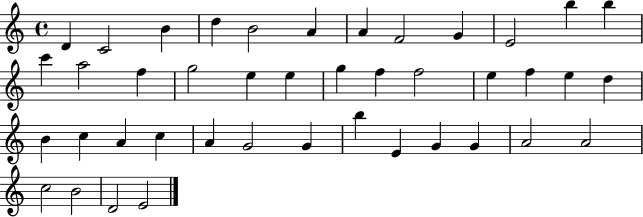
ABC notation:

X:1
T:
M:C
L:1/8
K:C
D2 C4 B2 | d2 B4 A2 | A2 F4 G2 | E4 b2 b2 |
c'2 a4 f2 | g4 e2 e2 | g2 f2 f4 | e2 f2 e2 d2 |
B2 c2 A2 c2 | A2 G4 G2 | b2 E2 G2 G2 | A4 A4 |
c4 B4 | D4 E4 |]